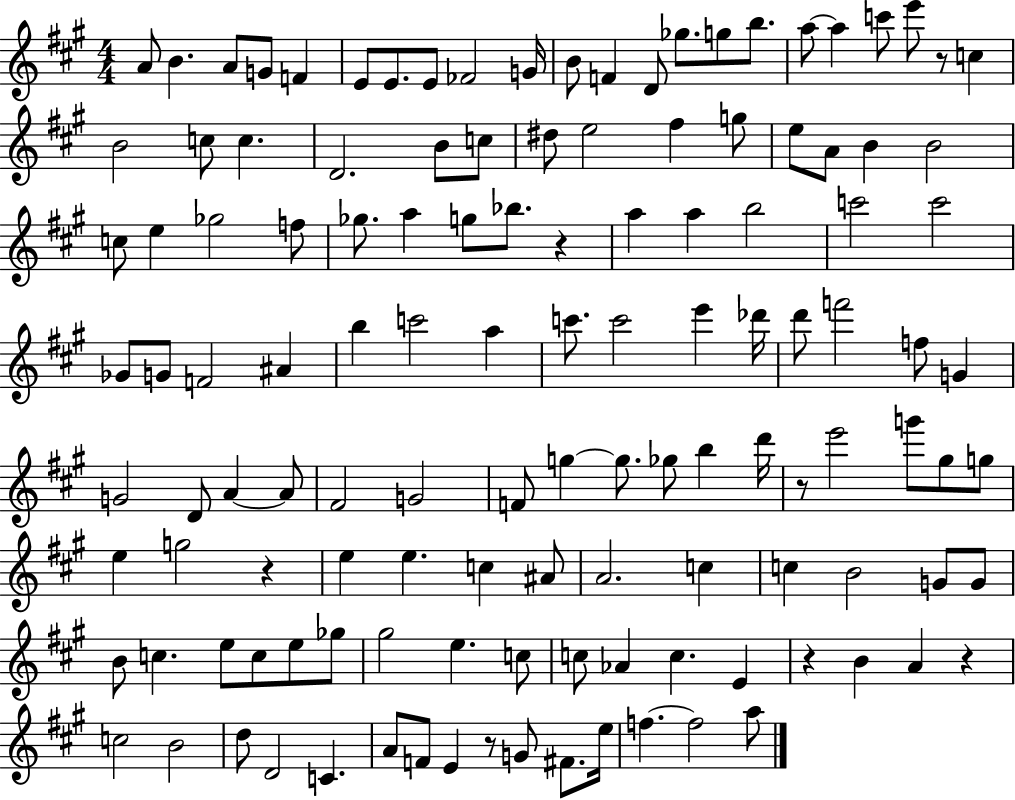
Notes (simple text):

A4/e B4/q. A4/e G4/e F4/q E4/e E4/e. E4/e Fb4/h G4/s B4/e F4/q D4/e Gb5/e. G5/e B5/e. A5/e A5/q C6/e E6/e R/e C5/q B4/h C5/e C5/q. D4/h. B4/e C5/e D#5/e E5/h F#5/q G5/e E5/e A4/e B4/q B4/h C5/e E5/q Gb5/h F5/e Gb5/e. A5/q G5/e Bb5/e. R/q A5/q A5/q B5/h C6/h C6/h Gb4/e G4/e F4/h A#4/q B5/q C6/h A5/q C6/e. C6/h E6/q Db6/s D6/e F6/h F5/e G4/q G4/h D4/e A4/q A4/e F#4/h G4/h F4/e G5/q G5/e. Gb5/e B5/q D6/s R/e E6/h G6/e G#5/e G5/e E5/q G5/h R/q E5/q E5/q. C5/q A#4/e A4/h. C5/q C5/q B4/h G4/e G4/e B4/e C5/q. E5/e C5/e E5/e Gb5/e G#5/h E5/q. C5/e C5/e Ab4/q C5/q. E4/q R/q B4/q A4/q R/q C5/h B4/h D5/e D4/h C4/q. A4/e F4/e E4/q R/e G4/e F#4/e. E5/s F5/q. F5/h A5/e